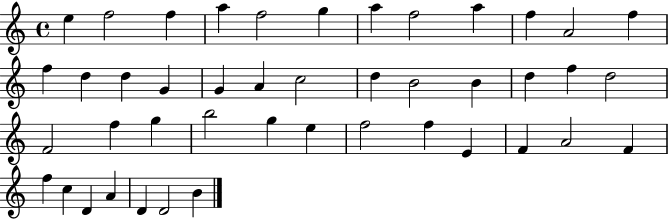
X:1
T:
M:C
L:1/8
K:C
e2 f4 f2 | a2 f4 g2 | a2 f4 a2 | f2 A4 f2 |
f2 d2 d2 G2 | G2 A2 c4 | d2 B4 B2 | d2 f2 d4 |
F4 f2 g2 | b4 g2 e2 | f4 f2 E2 | F2 A4 F2 |
f2 c2 D2 A2 | D2 D4 B2 |]